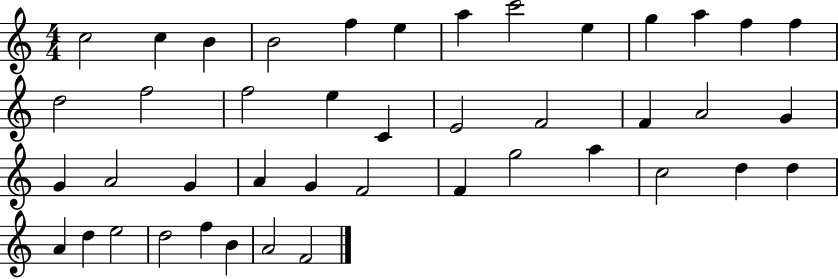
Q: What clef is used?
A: treble